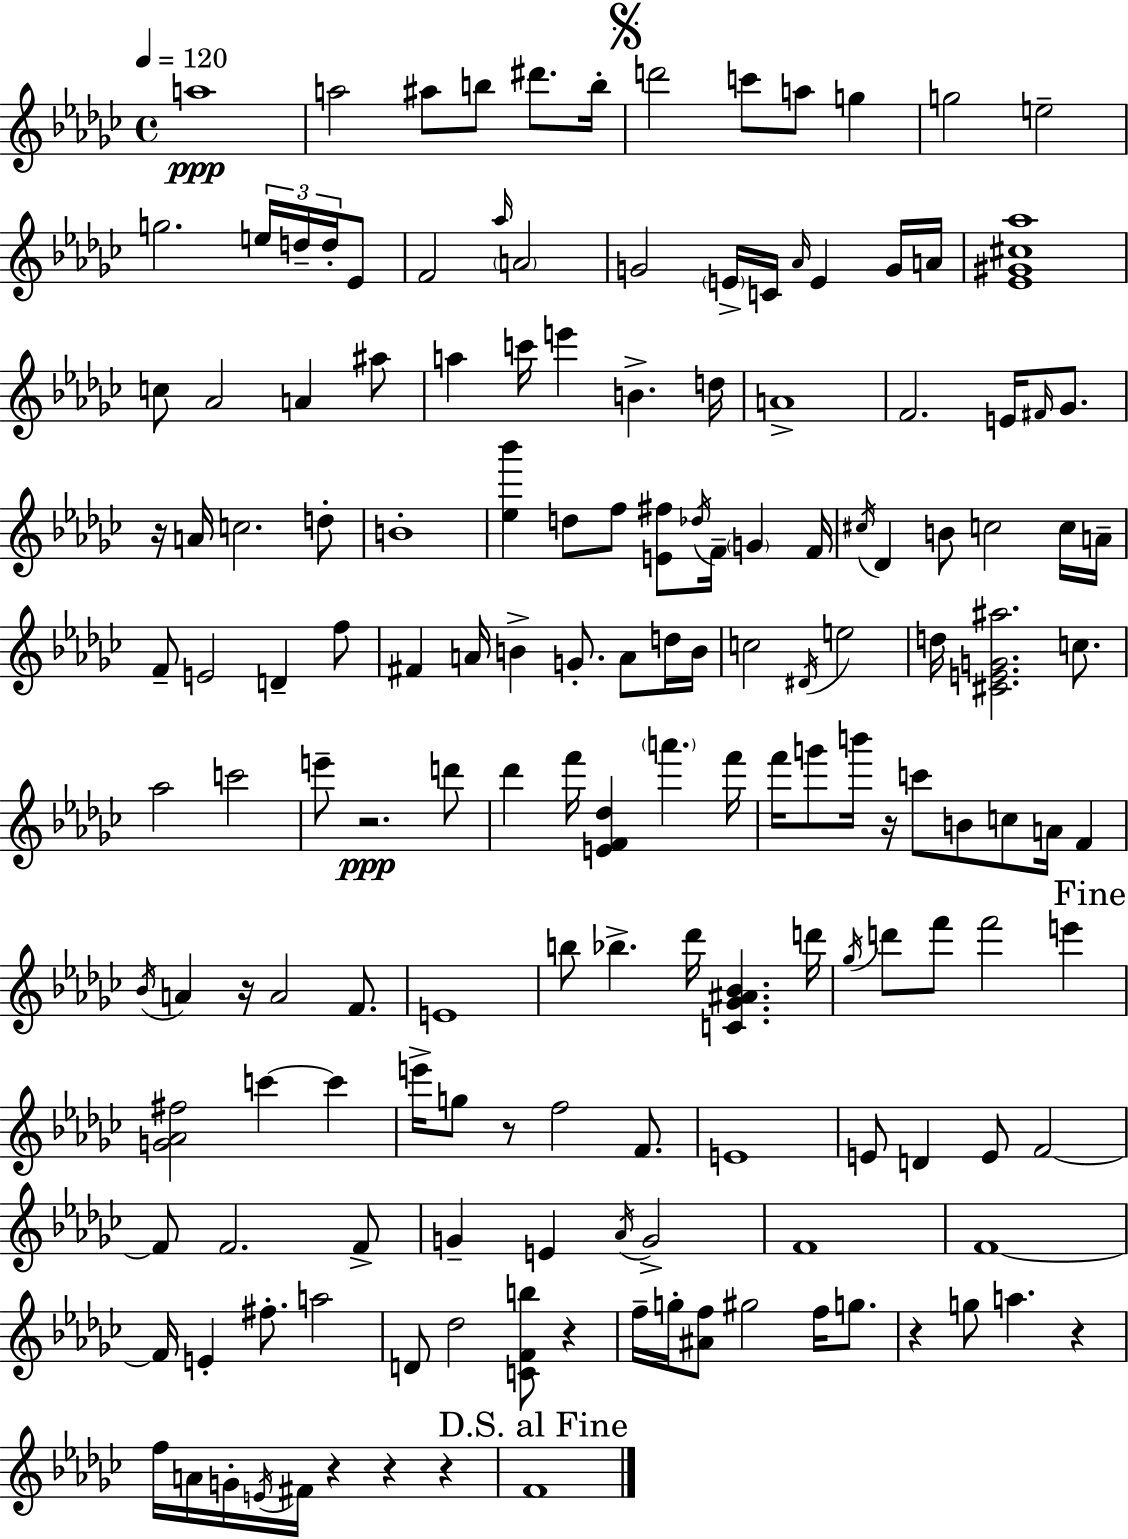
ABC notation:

X:1
T:
M:C
L:1/8
Q:1/4=120
K:Ebm
!ppp!=a8 | =a4 ^a =b ^d'3/2 .=b/2 !segno!| =d'4 =c' =a =g2 | =g4 !tenuto!=e4 |
=g6 (3=e/2 !tenuto!=d/2 .=d/2 _E | F4 {a/2} =A4 | =G4 !accent!=E/2 =C/2 {A/2} =E2 =G/2 =A/2 | [E^G^ca]8 |
=c A4 =A2 ^a | =a2 =c'/2 =e'2 !accent!=B3 =d/2 | !accent!=A8 | F6 =E/2 {^F/2} G3/2 |
z/2 =A/2 =c6 .=d | .=B8 | [eb']2 =d f [=E^f] {/_d/2} !tenuto!=F/2 =G2 =F/2 | {/^c/2} D2 =B =c4 =c/2 !tenuto!=A/2 |
!tenuto!F =E4 !tenuto!=D2 f | ^F2 =A/2 !accent!=B2 .=G3/2 =A =d/2 =B/2 | =c4 {/^D/2} =e4 | =d/2 [^C=E=G^a]6 =c3/2 |
a4 =c'4 | !tenuto!=e' !ppp!z6 =d' | d'2 f'/2 [=EFd]2 =a'3 f'/2 | f'/2 =g' =b'/2 z/2 =c' =B =c =A/2 F2 |
{/B/2} =A2 z/2 =A4 F3/2 | =E8 | =b !accent!_b3 d'/2 [=CG^A_B]3 =d'/2 | {/g/2} =d' f' f'4 =e'2 "^Fine"|
[=GA^f]4 =c'2- =c'2 | !accent!=e'/2 =g z f4 F3/2 | =E8 | =E =D2 =E F4- |
F F6 !accent!F | !tenuto!=G2 =E2 {/A/2} !accent!=G4 | F8 | F8- |
F/2 .=E2 .^f3/2 =a4 | =D _d4 [=CF=b] z2 | !tenuto!f/2 .=g/2 [^Af] ^g4 f/2 =g3/2 | z2 =g =a3 z2 |
f/2 =A/2 .=G/2 {/=E/2} ^F/2 z2 z2 z2 | F8 "^D.S. al Fine"|]